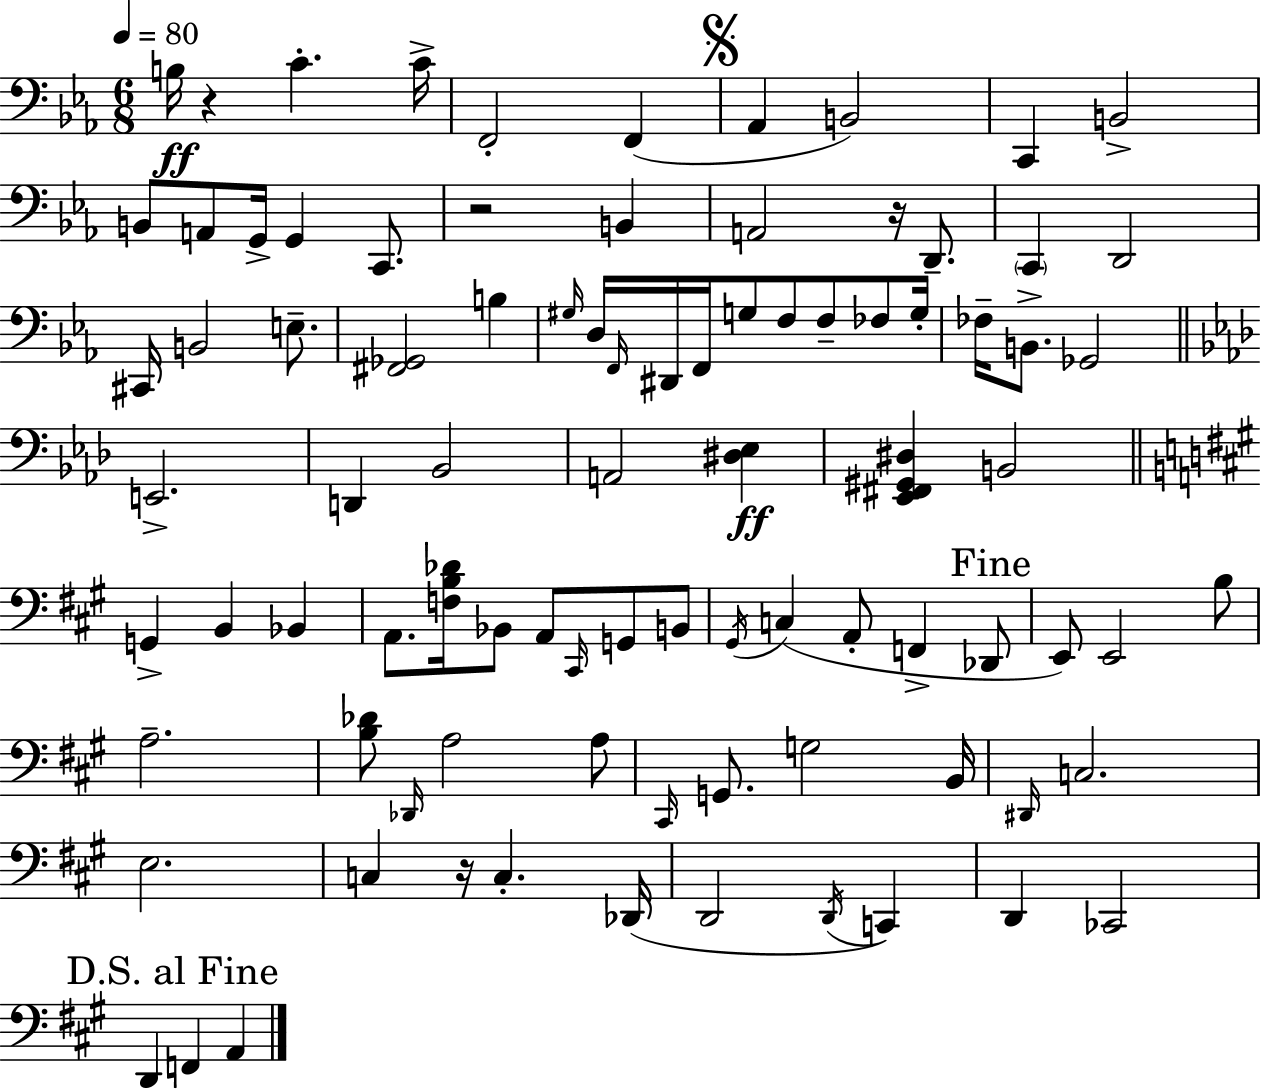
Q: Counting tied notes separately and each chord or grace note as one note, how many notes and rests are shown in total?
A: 89